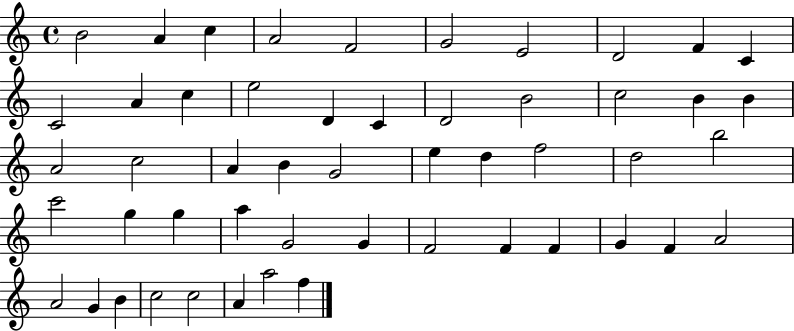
{
  \clef treble
  \time 4/4
  \defaultTimeSignature
  \key c \major
  b'2 a'4 c''4 | a'2 f'2 | g'2 e'2 | d'2 f'4 c'4 | \break c'2 a'4 c''4 | e''2 d'4 c'4 | d'2 b'2 | c''2 b'4 b'4 | \break a'2 c''2 | a'4 b'4 g'2 | e''4 d''4 f''2 | d''2 b''2 | \break c'''2 g''4 g''4 | a''4 g'2 g'4 | f'2 f'4 f'4 | g'4 f'4 a'2 | \break a'2 g'4 b'4 | c''2 c''2 | a'4 a''2 f''4 | \bar "|."
}